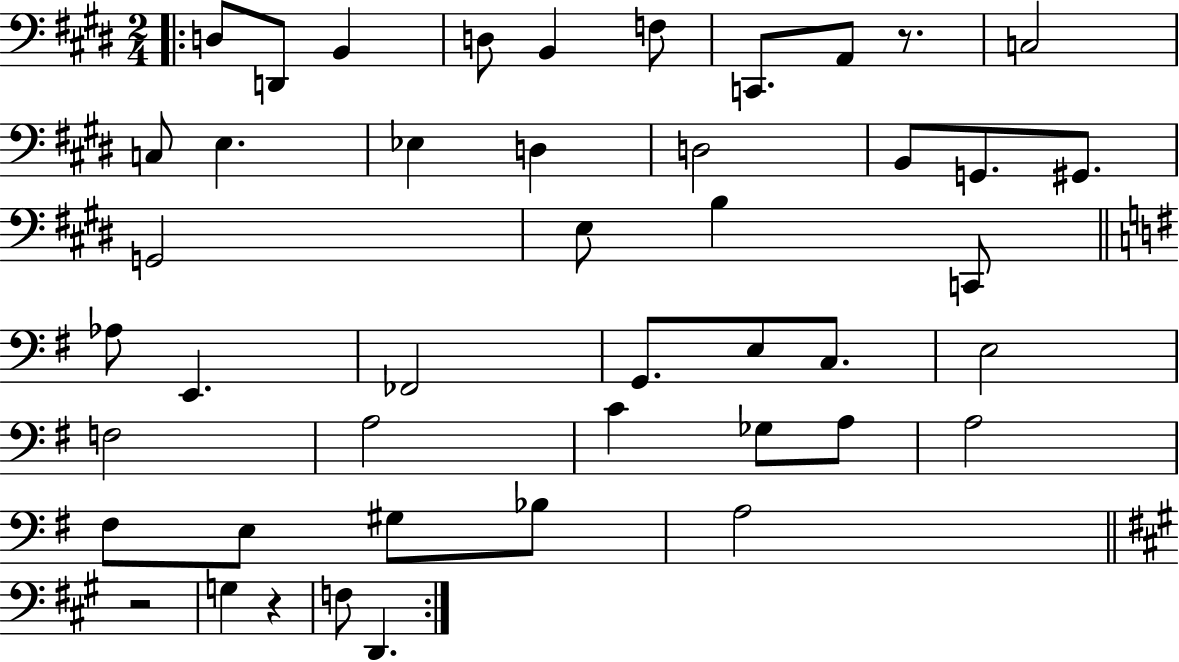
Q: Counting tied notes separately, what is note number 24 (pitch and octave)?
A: Fb2